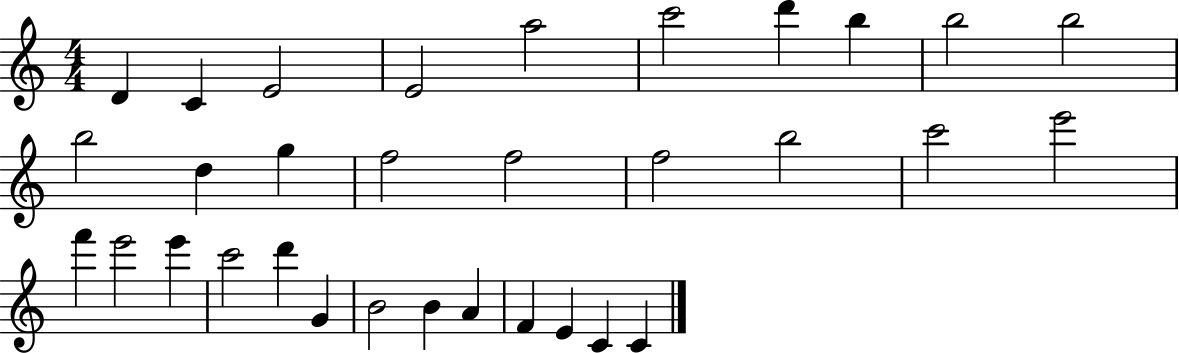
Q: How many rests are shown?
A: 0